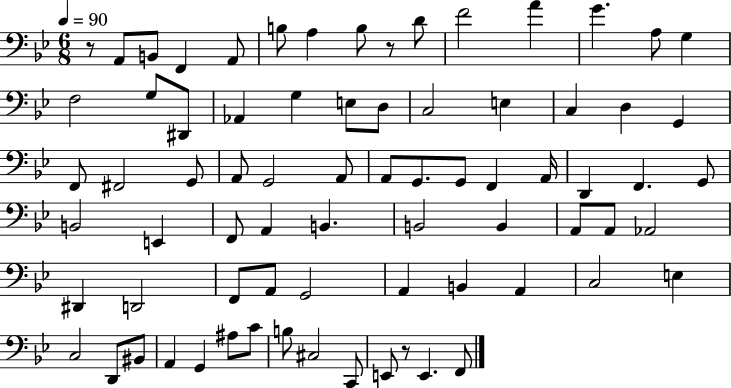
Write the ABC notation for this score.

X:1
T:
M:6/8
L:1/8
Q:1/4=90
K:Bb clef=bass
z A,, =B,, F,,2 A,, | =B, A,2 =B, z D | F4 A2 | G3 A, G,2 |
F,4 G, ^D,, | _A,,2 G,2 =E, D, | C,4 =E,2 | C,2 D,2 G,,2 |
F,, ^F,,4 G,, | A,, G,,4 A,, | A,, G,,3/2 G,, F,,2 A,,/2 | D,,2 F,,3 G,, |
=B,,4 =E,,2 | F,, A,,2 =B,,3 | =B,,4 =B,,2 | A,, A,, _A,,4 |
^D,,2 =D,,4 | F,, A,, G,,4 | A,,2 =B,,2 A,,2 | C,4 =E,2 |
C,4 D,, ^B,, | A,,2 G,,2 ^A, C | =B, ^C,4 =C,, | =E,, z =E,,3 F,, |]